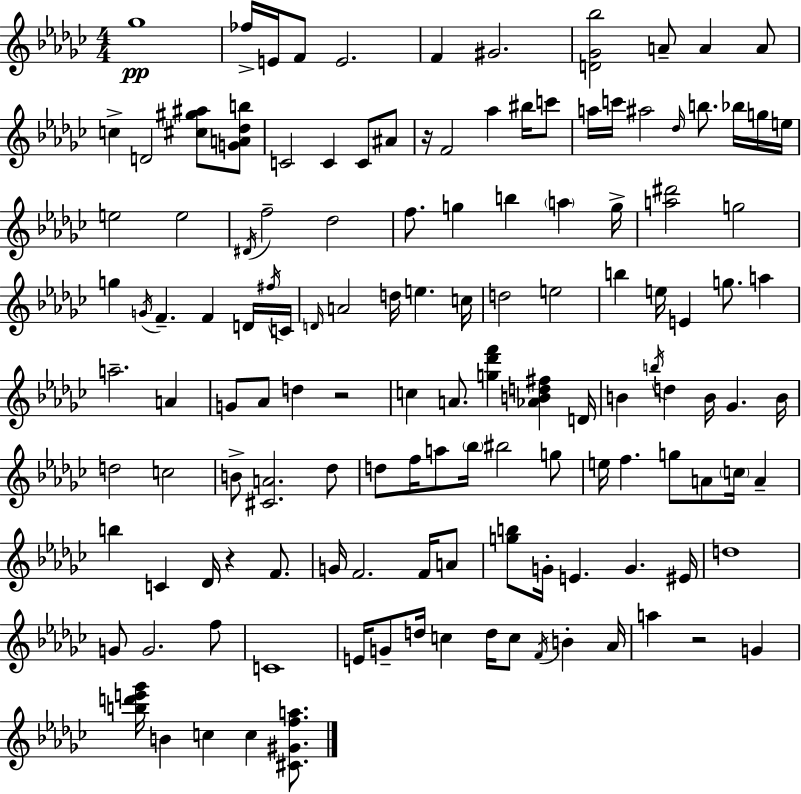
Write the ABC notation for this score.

X:1
T:
M:4/4
L:1/8
K:Ebm
!pp!g8 | !accent!_f/2 =E/2 =F =E6 | F2 ^G6 | [=DGb]4 !tenuto!=A =A2 =A |
!accent!=c2 =D4 [^c^g^a] [=G=A_d=b] | =C4 =C2 =C ^A | z/2 F4 a2 ^b/2 =c' | =a/2 =c'/2 ^a4 {d/2} =b3/2 _b/2 =g/2 =e/2 |
=e4 =e4 | {/^D/2} !tenuto!f4 _d4 | f3/2 =g2 =b2 =a2 !accent!=g/2 | [=a^d']4 =g4 |
=g2 {/=G/2} !tenuto!F3 F2 =D/2 {/^f/2} =C/2 | {=D/2} =A4 =d/2 =e3 =c/2 | =d4 =e4 | =b2 =e/2 =E2 =g3/2 =a2 |
!tenuto!=a6 =A2 | =G A =d2 z4 | =c2 =A3/2 [=gd'f']2 [_A=B=d^f]2 =D/2 | =B2 {/=b/2} =d2 =B/2 G3 =B/2 |
=d4 =c4 | !accent!=B [^C=A]6 d | =d f/2 =a b/2 ^b4 =g | =e/2 f3 =g =A =c/2 !tenuto!=A2 |
=b2 =C2 D/2 z2 F3/2 | =G/2 F6 F/2 =A | [=g=b] .=G/2 =E3 =G3 ^E/2 | =d8 |
=G =G6 f | =C8 | =E/2 !tenuto!=G =d/2 =c2 =d/2 =c {/F/2} .=B2 A/2 | =a2 z4 =G2 |
[=b=d'=e'g']/2 =B2 =c2 =c2 [^C^Gf=a]3/2 |]